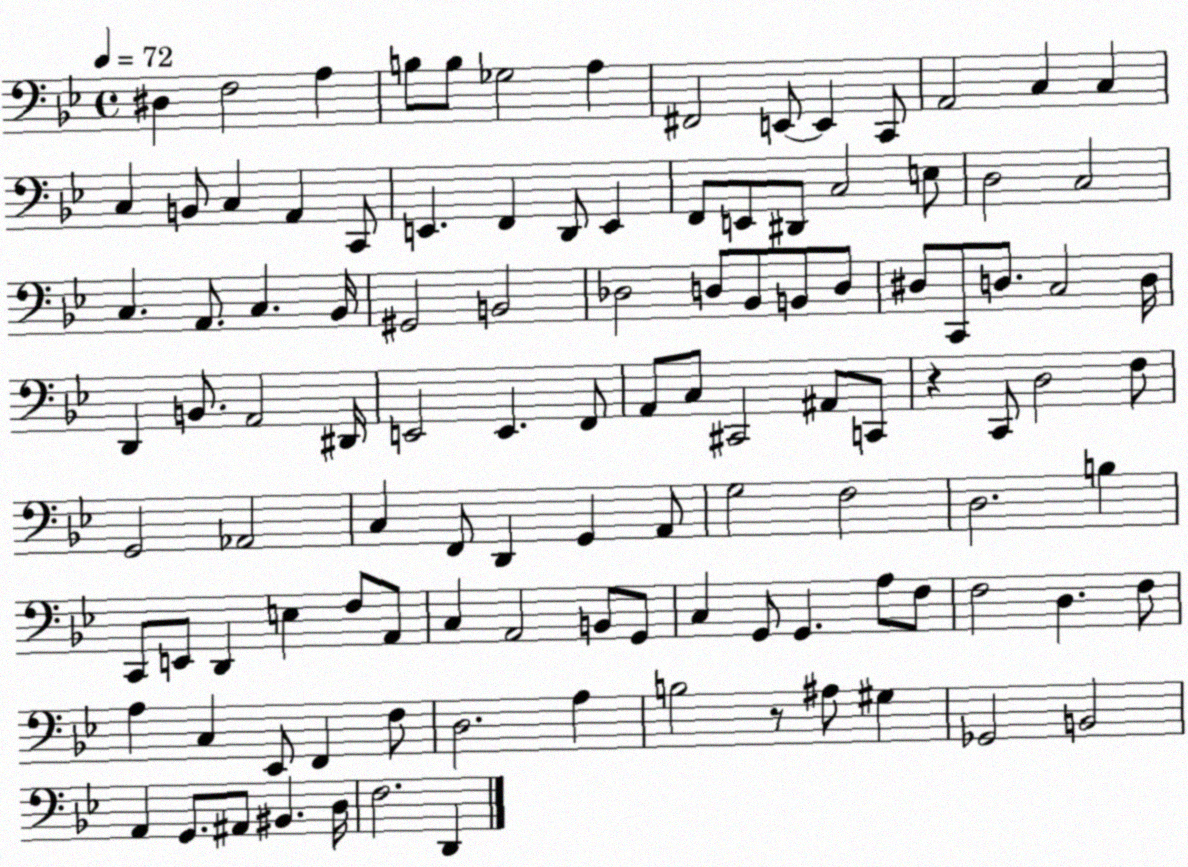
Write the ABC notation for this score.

X:1
T:
M:C
L:1/8
Q:1/4=72
K:Bb clef=bass
^D,2 F,4 A,2 | =B, =B, _G,4 A,2 | ^F,,4 =E,,- =E,,2 C,, | A,,4 C,2 C,2 |
C,2 =B,, C,2 A,,2 C,, | =E,,3 F,,2 D,, =E,,2 | F,, =E,, ^D,, C,4 =E, | D,4 C,4 |
C,3 A,,3/2 C,3 B,,/2 | ^G,,4 =B,,4 | _D,4 =D, B,, =B,, =D, | ^D, C,, =D,3/2 C,4 =D,/2 |
D,,2 =B,,3/2 A,,4 ^D,,/2 | =E,,4 =E,,3 F,, | A,, C, ^C,,4 ^A,, =C,, | z2 C,, D,4 F, |
G,,4 _A,,4 | C,2 F,, D,,2 G,,2 A,, | G,4 F,4 | D,6 =B,2 |
C,, =E,, D,,2 =E,2 F, A,, | C,2 A,,4 =B,, G,, | C,2 G,, G,,3 A, F, | F,4 D,3 F, |
A,2 C,2 E,, F,,2 F, | D,6 A,2 | =B,4 z ^A, ^G,2 | _G,,4 =B,,4 |
A,,2 G,,3/2 ^A,, ^B,,3 D,/2 | F,6 D,,2 |]